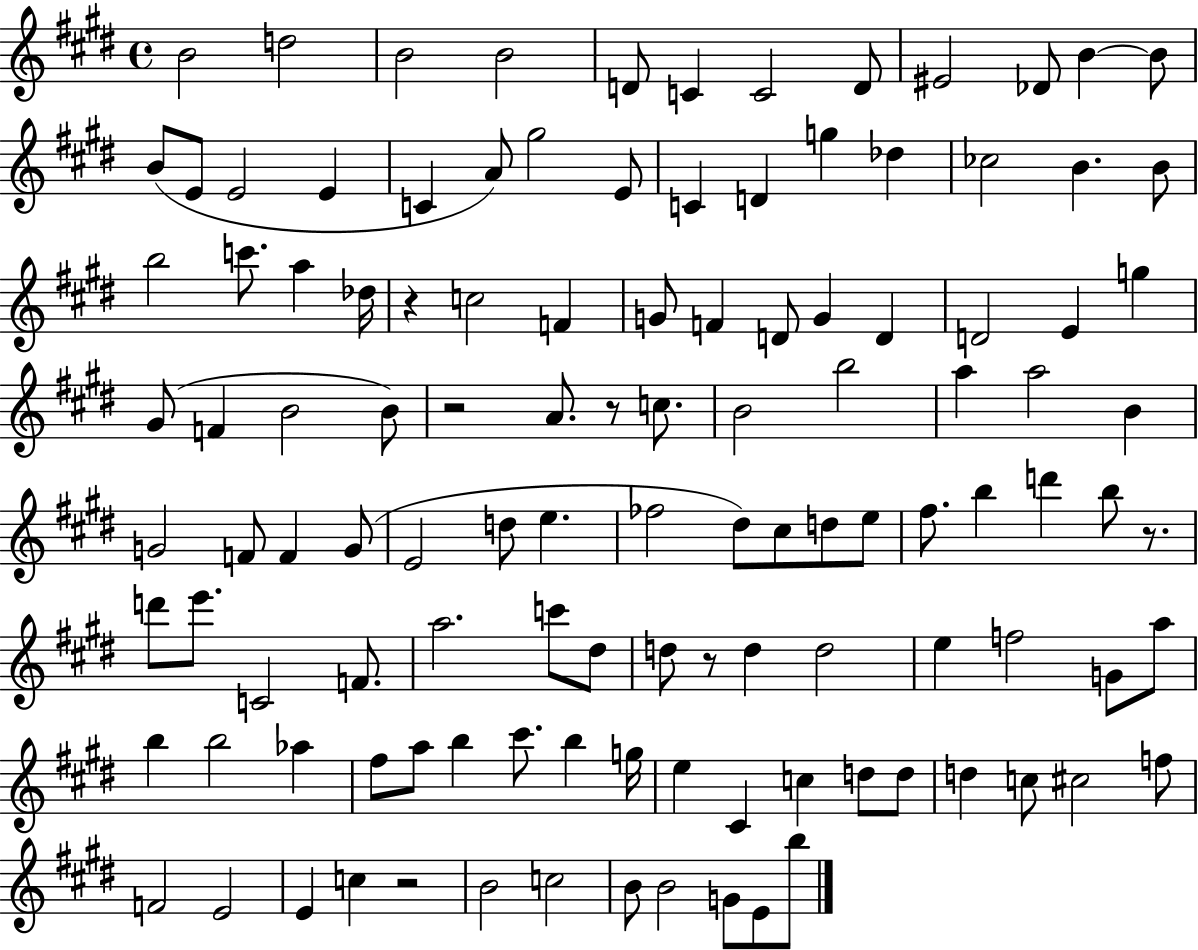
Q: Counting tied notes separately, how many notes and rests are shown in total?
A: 117